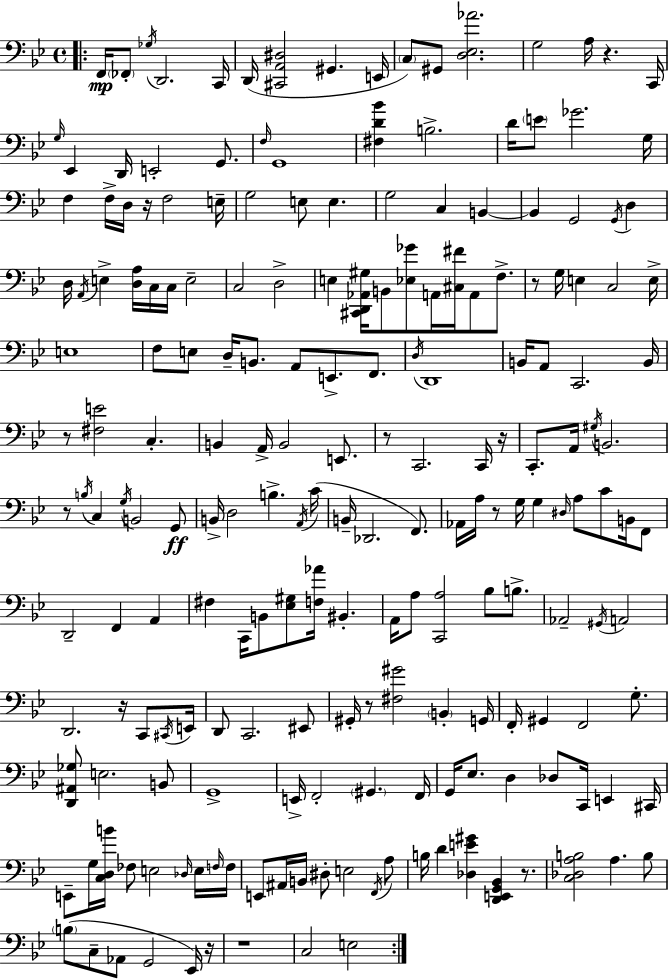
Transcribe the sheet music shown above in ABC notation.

X:1
T:
M:C
L:1/8
K:Bb clef=bass
|: !mp!F,,/2 ._F,, {/_G,/2} D,,6 C,,/2 | (D,,/2 [^C,,A,,^D,]4 ^G,,3 =E,,/2 | C,) ^G,, [D,E,_A]6 | G,4 A,/2 z3 C,,/2 |
{G,/2} E,,2 D,,/2 .=E,,4 G,,3/2 | {F,/2} G,,8 | [^F,DB]2 !accent!=B,6 | D/2 =E _G6 =G,/2 |
F,2 !accent!F,/2 D,/2 z/2 F,4 !tenuto!=E,/2 | G,4 =E, =E,3 | G,4 C,2 =B,,2- | =B,,2 G,,4 {/G,,/2} D,2 |
D,/2 {/A,,/2} !accent!=E,2 [D,A,]/2 C,/2 C,/2 !tenuto!=E,4 | C,4 !accent!D,4 | =E,2 [^C,,D,,_A,,^G,]/2 =B,, [_E,_G] =A,,/2 [^C,^F]/2 =A,, !accent!=F,3/2 | z G,/2 =E,2 C,4 !accent!=E,/2 |
=E,8 | F, =E, !tenuto!D,/2 =B,,3/2 A,, !accent!=E,,3/2 F,,3/2 | {/D,/2} D,,8 | =B,,/2 A,, C,,6 =B,,/2 |
z [^F,=E]4 .C,3 | =B,,2 !accent!A,,/2 =B,,4 =E,,3/2 | z C,,6 C,,/2 z/2 | .C,,3/2 A,,/2 {/^G,/2} =B,,6 |
z {/=B,/2} C,2 {/G,/2} =B,,4 !ff!G,, | !accent!=B,,/2 D,4 !accent!=B,3 {/A,,/2} (C/2 | !tenuto!=B,,/2 _D,,6 F,,3/2) | _A,,/2 =A,/2 z G,/2 G,2 {^D,/2} =A, C =B,,/2 F,, |
!tenuto!D,,4 F,,2 A,,2 | ^F,2 C,,/2 =B,, [E,^G,] [=F,_A]/2 .^B,,3 | A,,/2 A, [C,,A,]4 B, !accent!=B,3/2 | !tenuto!_A,,4 {/^G,,/2} =A,,4 |
D,,6 z/2 C,, {/^C,,/2} =E,,/2 | D,, C,,6 ^E,, | .^G,,/2 z [^F,^G]4 .=B,,2 =G,,/2 | .F,,/2 ^G,,2 F,,4 .=G,3/2 |
[D,,^A,,_G,] =E,6 =B,, | !accent!G,,8 | !accent!=E,,/2 .F,,4 ^G,,3 F,,/2 | G,,/2 E,3/2 D,2 _D, C,,/2 =E,,2 ^C,,/2 |
!tenuto!=E,, G,/2 [C,D,=B]/2 _F, =E,4 {_D,/2} =E,/2 {=F,/2} =F,/2 | =E,, ^A,,/2 =B,,/2 .^D, =E,4 {/F,,/2} =A, | =B,/2 D2 [_D,=E^G]2 [=D,,=E,,=G,,_B,,]2 z3/2 | [C,_D,A,=B,]4 A,3 =B, |
(=B, !tenuto!C, _A,, G,,4 E,,/2) z/2 | z8 | C,4 =E,4 :|